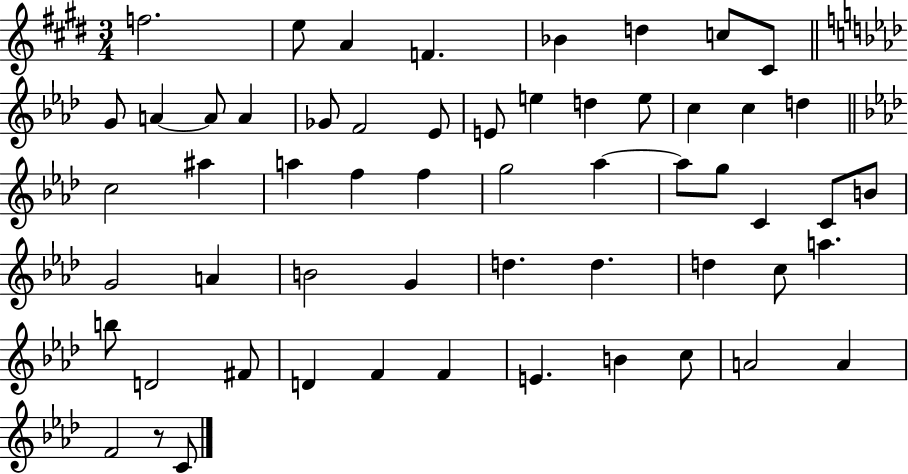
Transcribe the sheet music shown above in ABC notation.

X:1
T:
M:3/4
L:1/8
K:E
=f6 | e A2 =F3 | _B2 =d2 =c ^C ||
K:Fm
G =A2- =A =A2 | _G F4 E | =E =e2 =d2 =e | c2 c2 =d2 ||
K:Fm
c4 ^a2 | =a2 f2 f2 | g4 a2- | a g C2 C =B |
G4 =A2 | =B4 G2 | =d3 =d3 | =d2 c =a3 |
=b =D4 ^F | =D2 F2 F2 | =E3 =B2 c | =A4 =A2 |
F4 z C |]